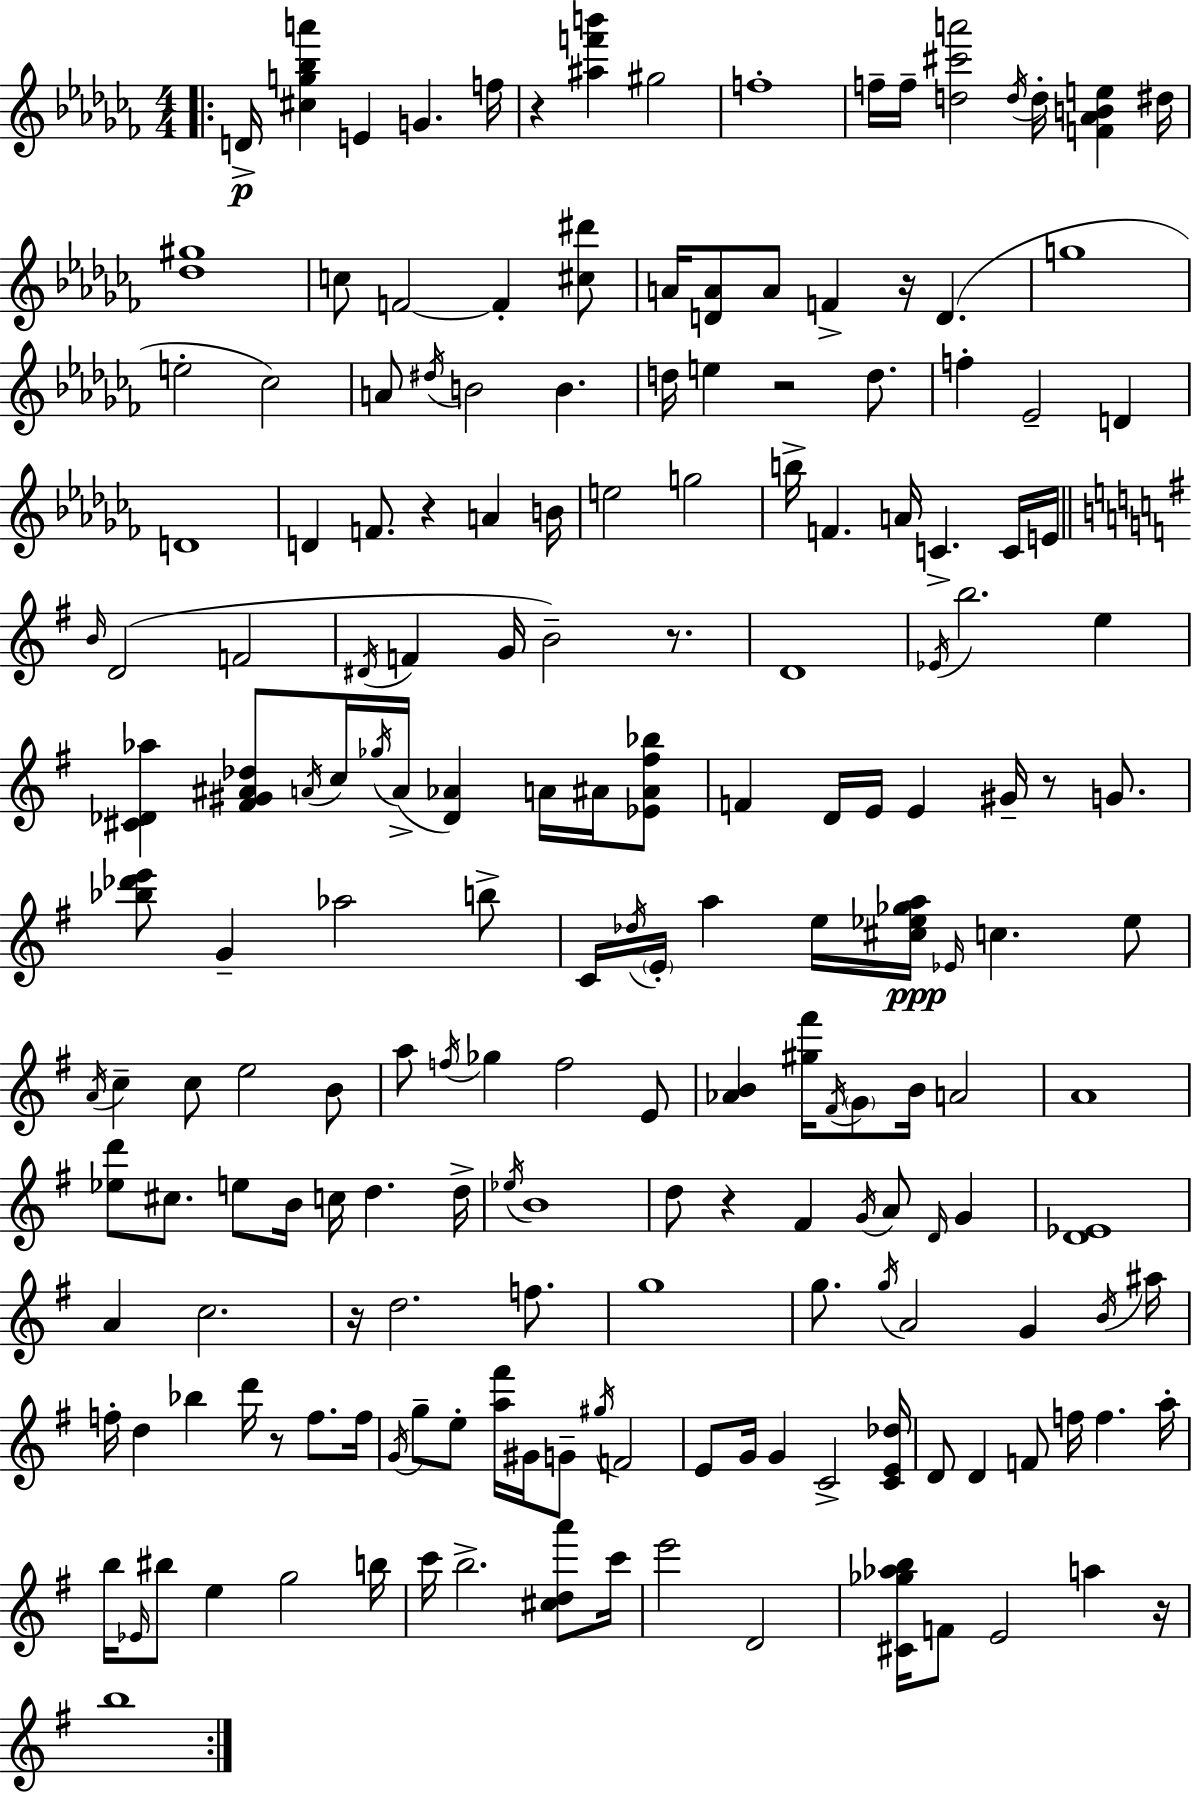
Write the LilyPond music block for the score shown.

{
  \clef treble
  \numericTimeSignature
  \time 4/4
  \key aes \minor
  \repeat volta 2 { \bar ".|:" d'16->\p <cis'' g'' bes'' a'''>4 e'4 g'4. f''16 | r4 <ais'' f''' b'''>4 gis''2 | f''1-. | f''16-- f''16-- <d'' cis''' a'''>2 \acciaccatura { d''16 } d''16-. <f' aes' b' e''>4 dis''16 | \break <des'' gis''>1 | c''8 f'2~ f'4-. <cis'' dis'''>8 | a'16 <d' a'>8 a'8 f'4-> r16 d'4.( | g''1 | \break e''2-. ces''2) | a'8 \acciaccatura { dis''16 } b'2 b'4. | d''16 e''4 r2 d''8. | f''4-. ees'2-- d'4 | \break d'1 | d'4 f'8. r4 a'4 b'16 | e''2 g''2 | b''16-> f'4. a'16 c'4.-> c'16 e'16 | \break \bar "||" \break \key g \major \grace { b'16 } d'2( f'2 | \acciaccatura { dis'16 } f'4 g'16 b'2--) r8. | d'1 | \acciaccatura { ees'16 } b''2. e''4 | \break <cis' des' aes''>4 <fis' gis' ais' des''>8 \acciaccatura { a'16 } c''16 \acciaccatura { ges''16 }( a'16-> <des' aes'>4) a'16 ais'16 <ees' ais' fis'' bes''>8 | f'4 d'16 e'16 e'4 gis'16-- r8 g'8. | <bes'' des''' e'''>8 g'4-- aes''2 b''8-> | c'16 \acciaccatura { des''16 } \parenthesize e'16-. a''4 e''16 <cis'' ees'' ges'' a''>16\ppp \grace { ees'16 } c''4. ees''8 | \break \acciaccatura { a'16 } c''4-- c''8 e''2 b'8 | a''8 \acciaccatura { f''16 } ges''4 f''2 e'8 | <aes' b'>4 <gis'' fis'''>16 \acciaccatura { fis'16 } \parenthesize g'8 b'16 a'2 | a'1 | \break <ees'' d'''>8 cis''8. e''8 b'16 c''16 d''4. d''16-> | \acciaccatura { ees''16 } b'1 | d''8 r4 fis'4 \acciaccatura { g'16 } a'8 \grace { d'16 } g'4 | <d' ees'>1 | \break a'4 c''2. | r16 d''2. f''8. | g''1 | g''8. \acciaccatura { g''16 } a'2 g'4 \acciaccatura { b'16 } ais''16 | \break f''16-. d''4 bes''4 d'''16 r8 f''8. f''16 | \acciaccatura { g'16 } g''8-- e''8-. <a'' fis'''>16 gis'16 g'8-- \acciaccatura { gis''16 } f'2 | e'8 g'16 g'4 c'2-> <c' e' des''>16 | d'8 d'4 f'8 f''16 f''4. a''16-. | \break b''16 \grace { ees'16 } bis''8 e''4 g''2 b''16 | c'''16 b''2.-> <cis'' d'' a'''>8 c'''16 | e'''2 d'2 | <cis' ges'' aes'' b''>16 f'8 e'2 a''4 r16 | \break b''1 | }
}